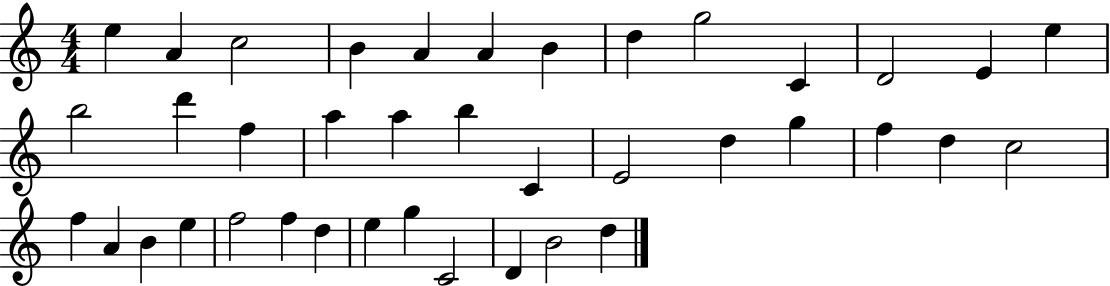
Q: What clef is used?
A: treble